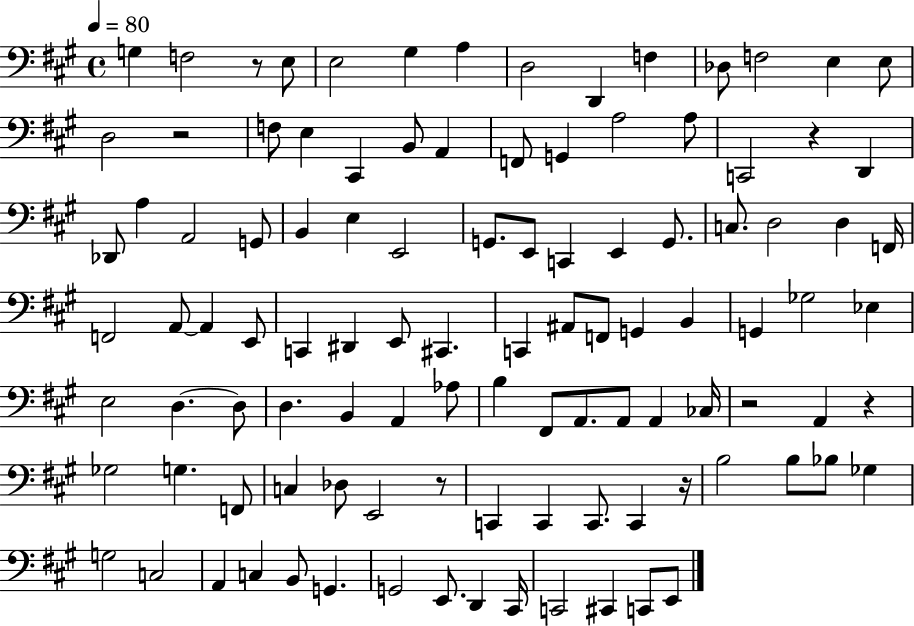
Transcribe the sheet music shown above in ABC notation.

X:1
T:
M:C
L:1/8
Q:1/4=80
K:A clef=bass
=G,2 =F,4 z E, | E,4 G,2 A,2 | D,4 D,,2 =F,2 | _D, =F,4 E,2 E, |
D,4 z4 | =F, E,2 C,,2 B,, A,,2 | =F,, =G,,2 A,4 A, | =C,,4 z2 D,,2 |
_D,, A,2 A,,4 =G,, | B,,2 E,2 E,,4 | =G,,3/2 E,, =C,,2 E,,2 =G,,3/2 | =C,3/2 D,4 D,2 =F,,/2 |
=F,,4 A,,- A,,2 E,, | =C,,2 ^D,,2 E,, ^C,,3 | =C,,2 ^A,, =F,, =G,,2 B,,2 | =G,,2 _G,4 _E,2 |
E,4 D,3- D, | D,3 B,,2 A,,2 _A, | B,2 F,, A,,3/2 A,, A,,2 _C,/2 | z4 A,,2 z2 |
_G,4 =G,3 =F,, | =C,2 _D, E,,4 z | =C,,2 =C,,2 =C,,3/2 =C,,2 z/2 | B,4 B, _B, _G,2 |
=G,4 =C,4 | A,,2 =C,2 B,, =G,,3 | =G,,4 E,,3/2 D,,2 C,,/2 | =C,,4 ^C,,2 =C,, E,, |]